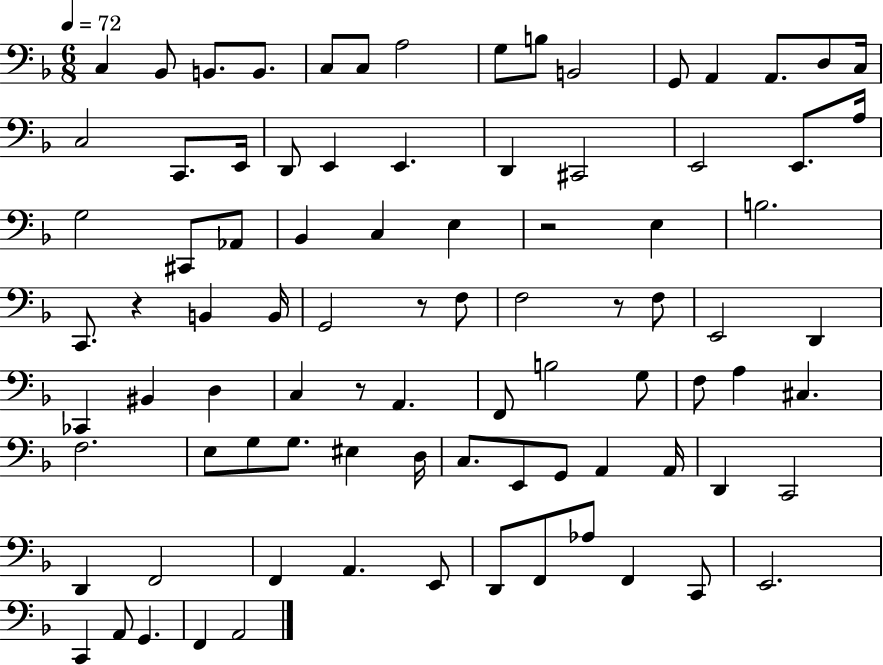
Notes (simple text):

C3/q Bb2/e B2/e. B2/e. C3/e C3/e A3/h G3/e B3/e B2/h G2/e A2/q A2/e. D3/e C3/s C3/h C2/e. E2/s D2/e E2/q E2/q. D2/q C#2/h E2/h E2/e. A3/s G3/h C#2/e Ab2/e Bb2/q C3/q E3/q R/h E3/q B3/h. C2/e. R/q B2/q B2/s G2/h R/e F3/e F3/h R/e F3/e E2/h D2/q Cb2/q B#2/q D3/q C3/q R/e A2/q. F2/e B3/h G3/e F3/e A3/q C#3/q. F3/h. E3/e G3/e G3/e. E#3/q D3/s C3/e. E2/e G2/e A2/q A2/s D2/q C2/h D2/q F2/h F2/q A2/q. E2/e D2/e F2/e Ab3/e F2/q C2/e E2/h. C2/q A2/e G2/q. F2/q A2/h